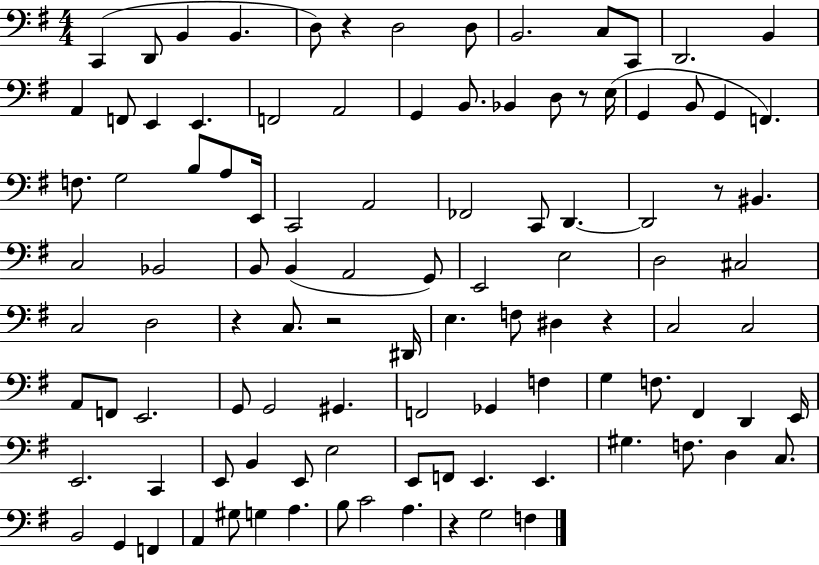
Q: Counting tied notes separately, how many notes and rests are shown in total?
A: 105